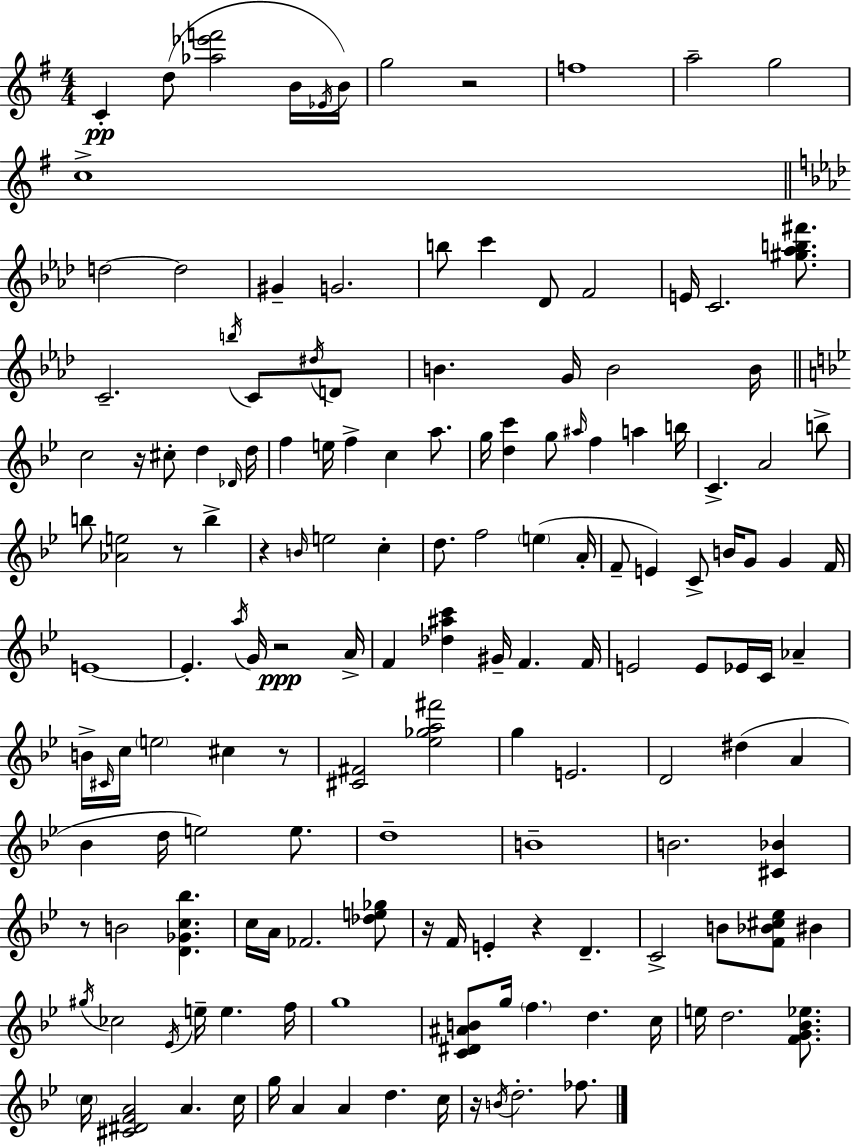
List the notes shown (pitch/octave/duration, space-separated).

C4/q D5/e [Ab5,Eb6,F6]/h B4/s {Eb4/s} B4/s G5/h R/h F5/w A5/h G5/h C5/w D5/h D5/h G#4/q G4/h. B5/e C6/q Db4/e F4/h E4/s C4/h. [G#5,Ab5,B5,F#6]/e. C4/h. {B5/s} C4/e {D#5/s} D4/e B4/q. G4/s B4/h B4/s C5/h R/s C#5/e D5/q {Db4/s} D5/s F5/q E5/s F5/q C5/q A5/e. G5/s [D5,C6]/q G5/e {A#5/s} F5/q A5/q B5/s C4/q. A4/h B5/e B5/e [Ab4,E5]/h R/e B5/q R/q {B4/s} E5/h C5/q D5/e. F5/h E5/q A4/s F4/e E4/q C4/e B4/s G4/e G4/q F4/s E4/w E4/q. {A5/s} G4/s R/h A4/s F4/q [Db5,A#5,C6]/q G#4/s F4/q. F4/s E4/h E4/e Eb4/s C4/s Ab4/q B4/s {C#4/s} C5/s E5/h C#5/q R/e [C#4,F#4]/h [Eb5,Gb5,A5,F#6]/h G5/q E4/h. D4/h D#5/q A4/q Bb4/q D5/s E5/h E5/e. D5/w B4/w B4/h. [C#4,Bb4]/q R/e B4/h [D4,Gb4,C5,Bb5]/q. C5/s A4/s Fb4/h. [Db5,E5,Gb5]/e R/s F4/s E4/q R/q D4/q. C4/h B4/e [F4,Bb4,C#5,Eb5]/e B#4/q {G#5/s} Cb5/h {Eb4/s} E5/s E5/q. F5/s G5/w [C4,D#4,A#4,B4]/e G5/s F5/q. D5/q. C5/s E5/s D5/h. [F4,G4,Bb4,Eb5]/e. C5/s [C#4,D#4,F4,A4]/h A4/q. C5/s G5/s A4/q A4/q D5/q. C5/s R/s {B4/s} D5/h. Fb5/e.